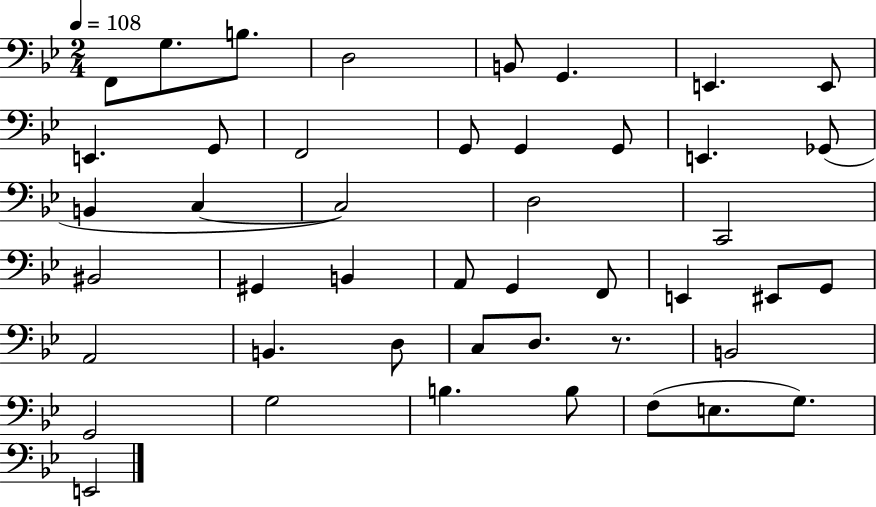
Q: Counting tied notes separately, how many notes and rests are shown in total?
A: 45